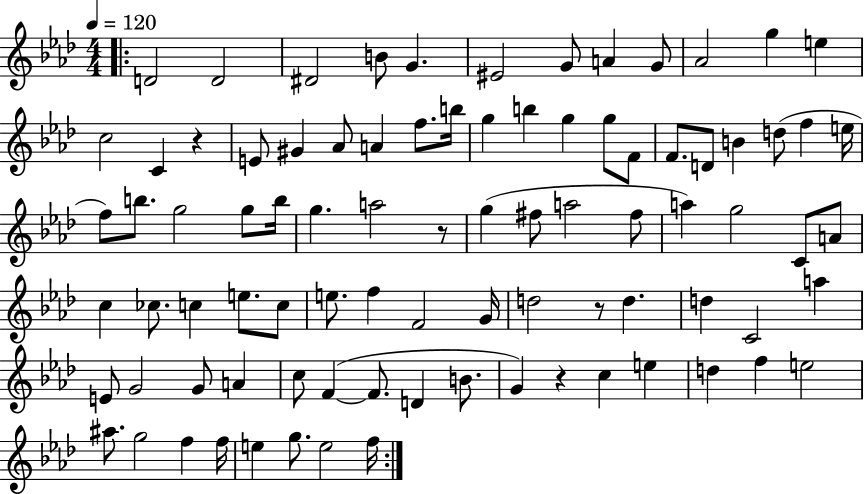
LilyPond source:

{
  \clef treble
  \numericTimeSignature
  \time 4/4
  \key aes \major
  \tempo 4 = 120
  \repeat volta 2 { \bar ".|:" d'2 d'2 | dis'2 b'8 g'4. | eis'2 g'8 a'4 g'8 | aes'2 g''4 e''4 | \break c''2 c'4 r4 | e'8 gis'4 aes'8 a'4 f''8. b''16 | g''4 b''4 g''4 g''8 f'8 | f'8. d'8 b'4 d''8( f''4 e''16 | \break f''8) b''8. g''2 g''8 b''16 | g''4. a''2 r8 | g''4( fis''8 a''2 fis''8 | a''4) g''2 c'8 a'8 | \break c''4 ces''8. c''4 e''8. c''8 | e''8. f''4 f'2 g'16 | d''2 r8 d''4. | d''4 c'2 a''4 | \break e'8 g'2 g'8 a'4 | c''8 f'4~( f'8. d'4 b'8. | g'4) r4 c''4 e''4 | d''4 f''4 e''2 | \break ais''8. g''2 f''4 f''16 | e''4 g''8. e''2 f''16 | }
}